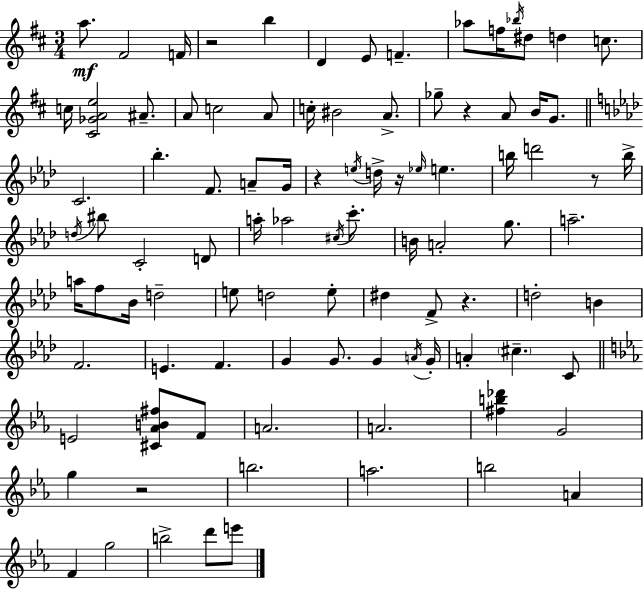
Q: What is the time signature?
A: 3/4